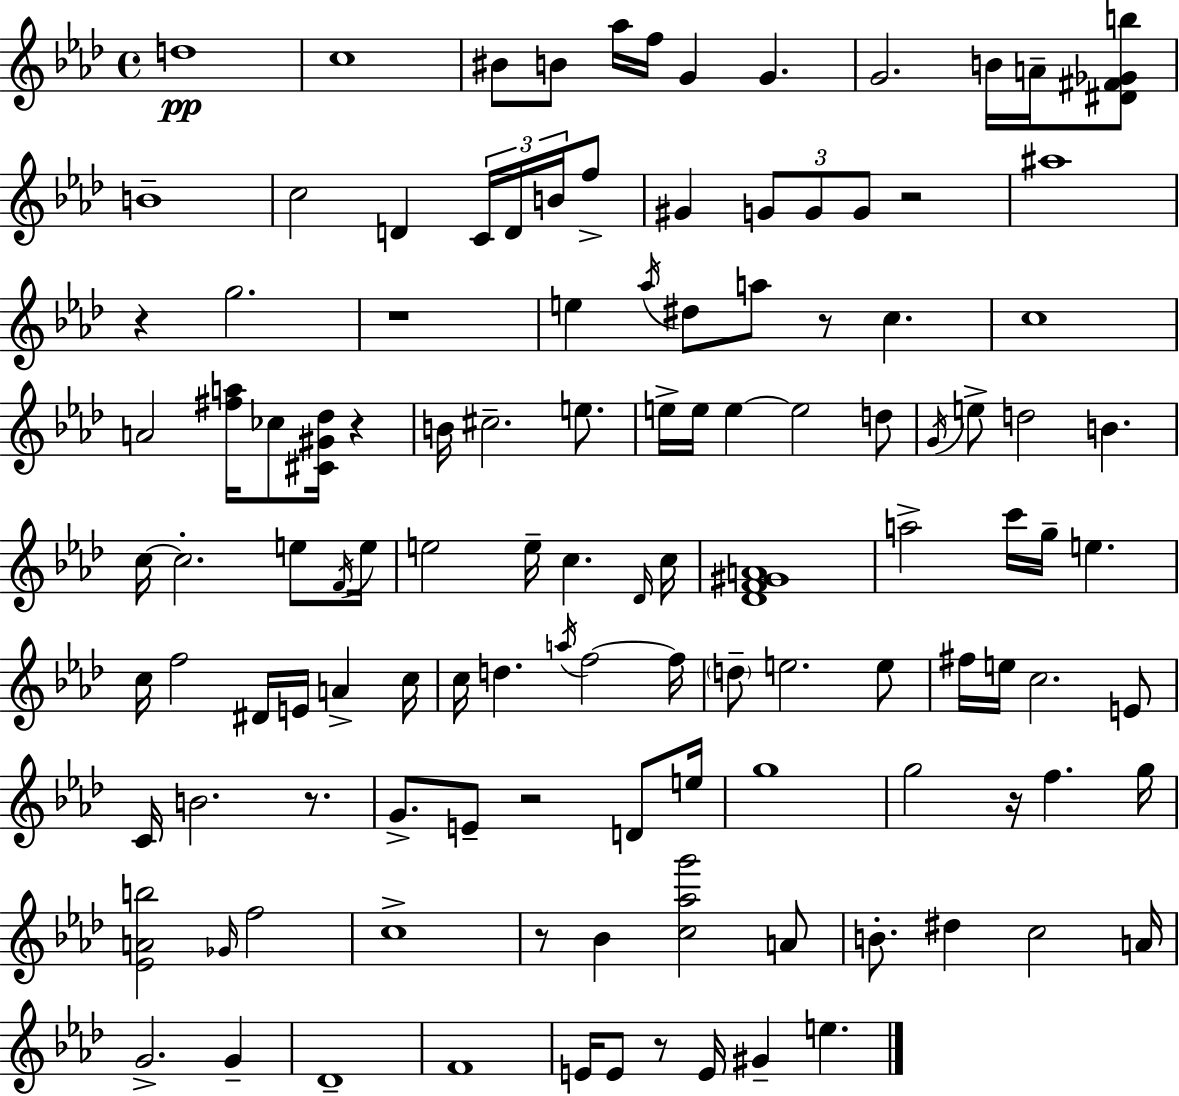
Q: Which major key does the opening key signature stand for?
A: Ab major